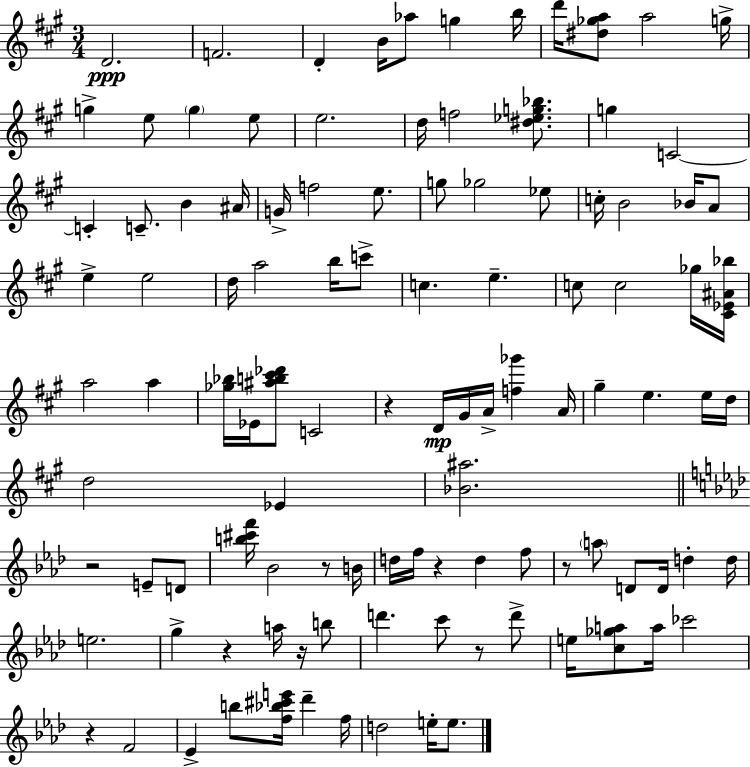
D4/h. F4/h. D4/q B4/s Ab5/e G5/q B5/s D6/s [D#5,Gb5,A5]/e A5/h G5/s G5/q E5/e G5/q E5/e E5/h. D5/s F5/h [D#5,Eb5,G5,Bb5]/e. G5/q C4/h C4/q C4/e. B4/q A#4/s G4/s F5/h E5/e. G5/e Gb5/h Eb5/e C5/s B4/h Bb4/s A4/e E5/q E5/h D5/s A5/h B5/s C6/e C5/q. E5/q. C5/e C5/h Gb5/s [C#4,Eb4,A#4,Bb5]/s A5/h A5/q [Gb5,Bb5]/s Eb4/s [A#5,B5,C#6,Db6]/e C4/h R/q D4/s G#4/s A4/s [F5,Gb6]/q A4/s G#5/q E5/q. E5/s D5/s D5/h Eb4/q [Bb4,A#5]/h. R/h E4/e D4/e [B5,C#6,F6]/s Bb4/h R/e B4/s D5/s F5/s R/q D5/q F5/e R/e A5/e D4/e D4/s D5/q D5/s E5/h. G5/q R/q A5/s R/s B5/e D6/q. C6/e R/e D6/e E5/s [C5,Gb5,A5]/e A5/s Cb6/h R/q F4/h Eb4/q B5/e [F5,Bb5,C#6,E6]/s Db6/q F5/s D5/h E5/s E5/e.